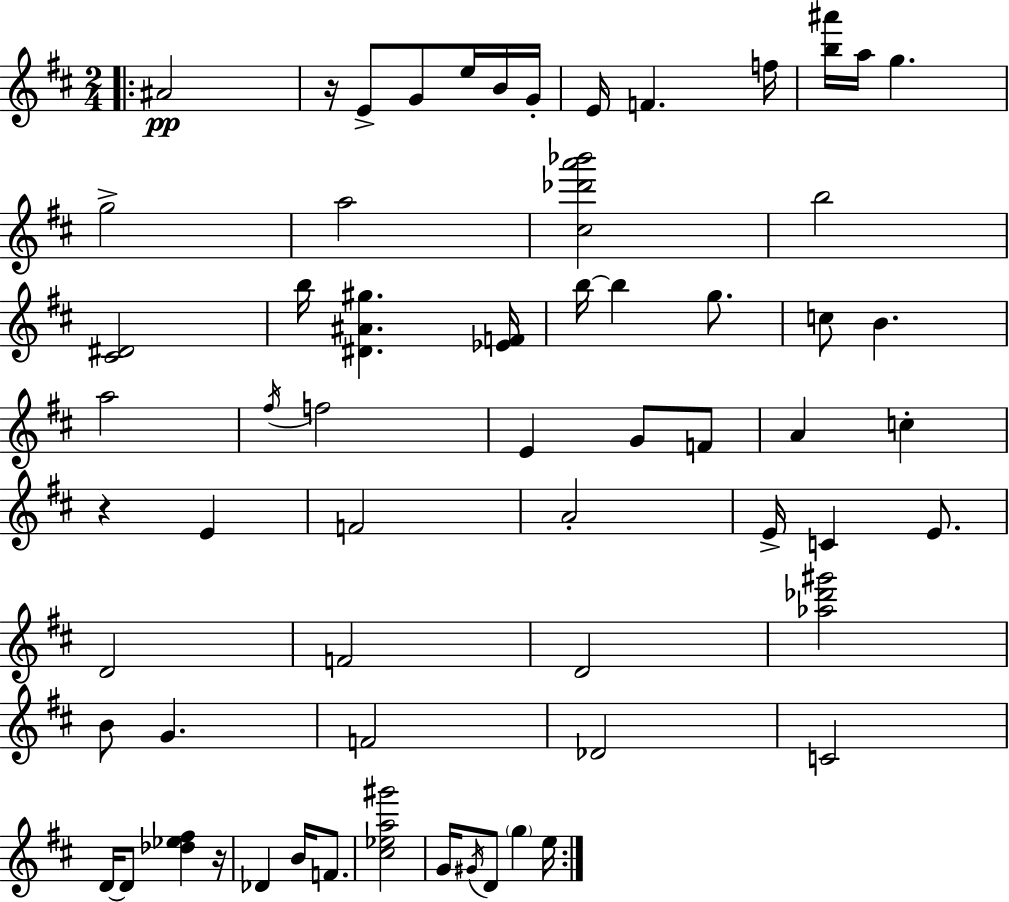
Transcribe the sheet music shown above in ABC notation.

X:1
T:
M:2/4
L:1/8
K:D
|: !pp!^A4 | z/2 !accent!E G e/2 B/2 .G/2 | E/2 =F3 =f/2 | [b^a']/2 =a/2 g3 |
!accent!g4 | a4 | [c_d'a'_b']4 | b4 |
[C^D]4 | b/2 [^D^A^g]3 [_E=F]/2 | b/2- b2 g3/2 | =c B3 |
a4 | {/f/2} =f4 | E2 G =F | A2 .=c2 |
z2 E2 | =F4 | .A4 | !accent!E/2 =C2 E3/2 |
D4 | =F4 | D4 | [_a_d'^g']4 |
B G3 | =F4 | _D4 | =C4 |
D/2- D [_d_ef]2 z/2 | _D2 B/2 =F3/2 | [c_ea^g']4 | G/2 {/^G/2} D =g2 e/2 :|